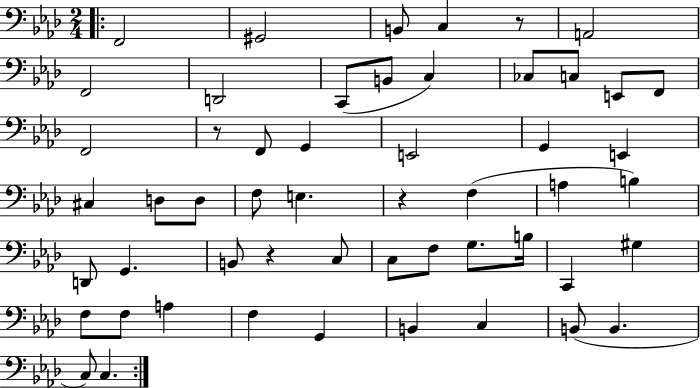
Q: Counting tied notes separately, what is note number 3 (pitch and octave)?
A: B2